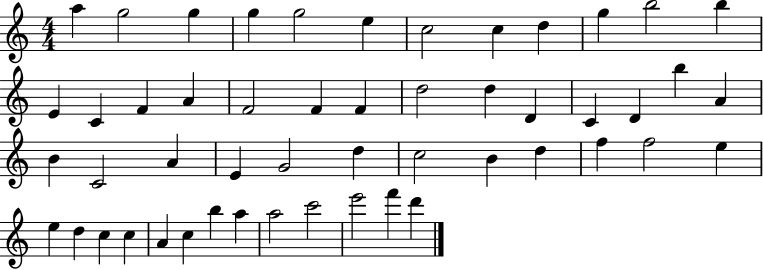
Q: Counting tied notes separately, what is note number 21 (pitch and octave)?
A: D5